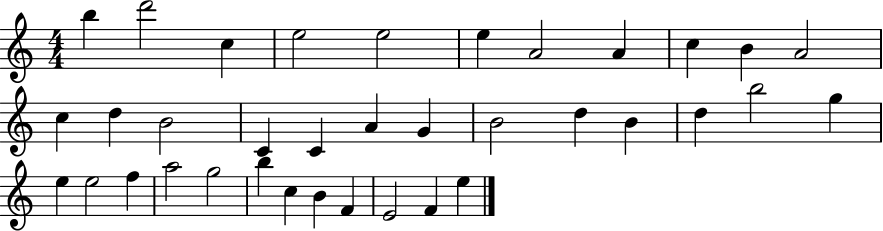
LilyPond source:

{
  \clef treble
  \numericTimeSignature
  \time 4/4
  \key c \major
  b''4 d'''2 c''4 | e''2 e''2 | e''4 a'2 a'4 | c''4 b'4 a'2 | \break c''4 d''4 b'2 | c'4 c'4 a'4 g'4 | b'2 d''4 b'4 | d''4 b''2 g''4 | \break e''4 e''2 f''4 | a''2 g''2 | b''4 c''4 b'4 f'4 | e'2 f'4 e''4 | \break \bar "|."
}